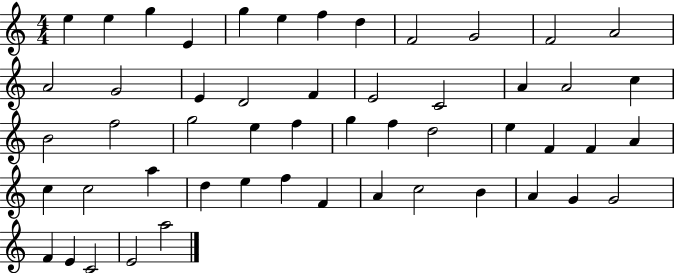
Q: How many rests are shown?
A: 0